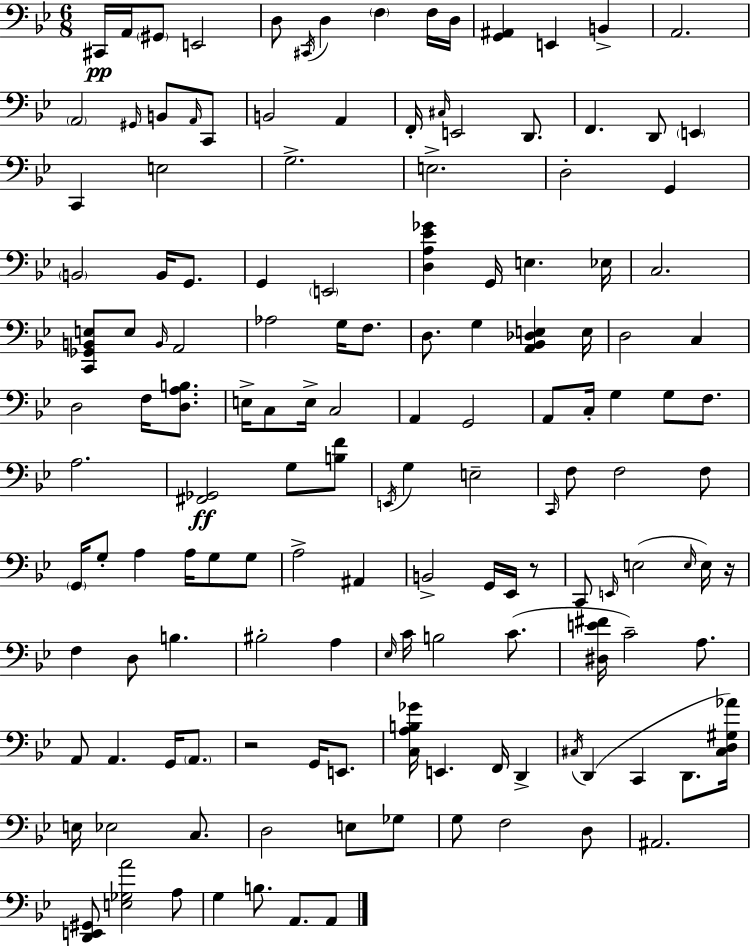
{
  \clef bass
  \numericTimeSignature
  \time 6/8
  \key g \minor
  cis,16\pp a,16 \parenthesize gis,8 e,2 | d8 \acciaccatura { cis,16 } d4 \parenthesize f4 f16 d16 | <g, ais,>4 e,4 b,4-> | a,2. | \break \parenthesize a,2 \grace { gis,16 } b,8 \grace { a,16 } c,8 | b,2 a,4 | f,16-. \grace { cis16 } e,2 d,8. | f,4. d,8 \parenthesize e,4 | \break c,4 e2 | g2.-> | e2.-> | d2-. g,4 | \break \parenthesize b,2 b,16 g,8. | g,4 \parenthesize e,2 | <d a ees' ges'>4 g,16 e4. ees16 | c2. | \break <c, ges, b, e>8 e8 \grace { b,16 } a,2 | aes2 g16 f8. | d8. g4 <a, bes, des e>4 e16 | d2 c4 | \break d2 f16 <d a b>8. | e16-> c8 e16-> c2 | a,4 g,2 | a,8 c16-. g4 g8 f8. | \break a2. | <fis, ges,>2\ff g8 <b f'>8 | \acciaccatura { e,16 } g4 e2-- | \grace { c,16 } f8 f2 f8 | \break \parenthesize g,16 g8-. a4 a16 g8 g8 | a2-> ais,4 | b,2-> g,16 ees,16 r8 | c,8 \grace { e,16 }( e2 \grace { e16 }) e16 r16 | \break f4 d8 b4. | bis2-. a4 | \grace { ees16 } c'16 b2 c'8.( | <dis e' fis'>16 c'2--) a8. | \break a,8 a,4. g,16 \parenthesize a,8. | r2 g,16 e,8. | <c a b ges'>16 e,4. f,16 d,4-> | \acciaccatura { cis16 }( d,4 c,4 d,8. <cis d gis aes'>16) | \break e16 ees2 c8. | d2 e8 ges8 | g8 f2 d8 | ais,2. | \break <d, e, gis,>8 <e ges a'>2 a8 | g4 b8. a,8. a,8 | \bar "|."
}